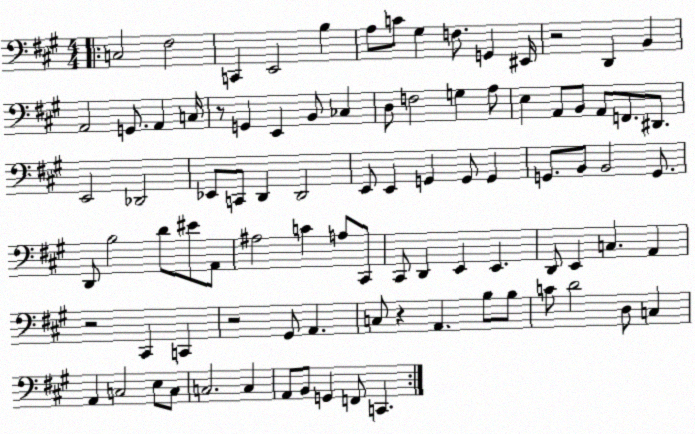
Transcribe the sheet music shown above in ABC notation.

X:1
T:
M:4/4
L:1/8
K:A clef=bass
|: =C,4 F,4 | =C,,2 E,,4 B,2 | A, =C G,2 =F,3/2 =G,,2 ^E,,/2 | z4 D,,2 B,,2 |
A,,4 =G,,3/2 A,,2 =C,/2 | z =G,,2 E,,2 B,, _C,2 | D, =F,4 =G,2 A, | E,2 A,, B,, A,, =F,,3/2 ^D,,3/2 |
E,,4 _D,,4 | _E,, =C,, D,,2 D,,4 | E,, E,,2 =G,,2 =G,, =G,,2 | =G,,3/2 B,, B,,4 =G,,3/2 |
D,, B,4 D ^E A,, | ^A,4 =C2 =A, ^C,, | C,, D,,2 E,,2 E,,3 | D,, E,,2 =C,3 A,,2 |
z4 C,,2 =C,,2 | z4 G,, A,,3 | =C, z2 A,,3 B, B, | =C D4 D, =C,2 |
A,,2 =C,4 E, =C, | =C,6 =C,2 | A,, B,, =G,,2 =F,, =C,,3 :|